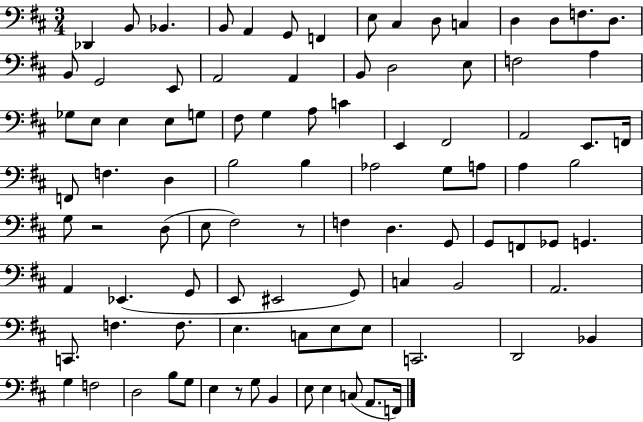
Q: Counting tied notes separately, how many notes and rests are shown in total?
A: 95